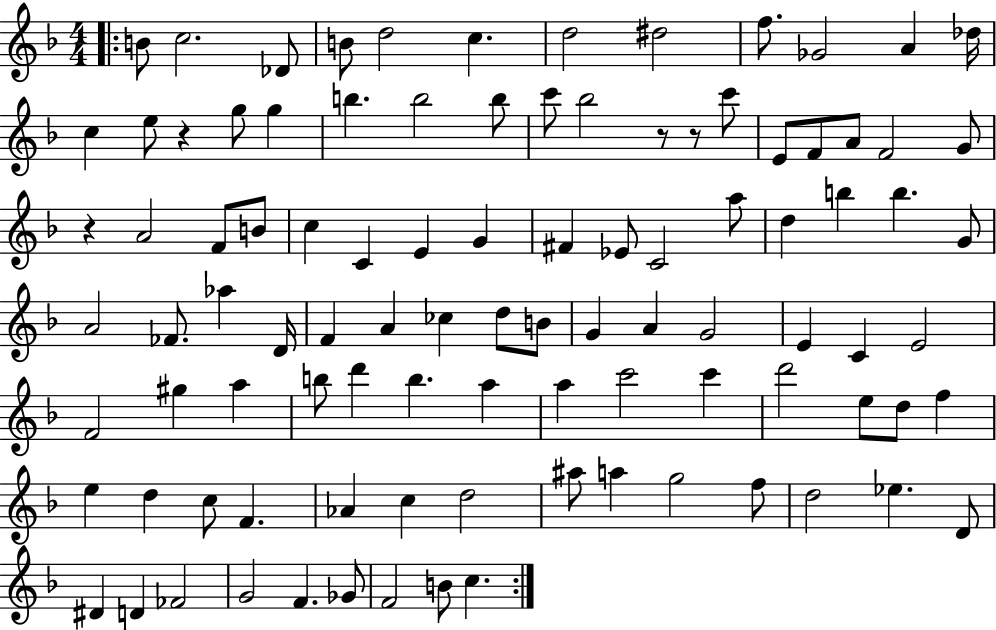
B4/e C5/h. Db4/e B4/e D5/h C5/q. D5/h D#5/h F5/e. Gb4/h A4/q Db5/s C5/q E5/e R/q G5/e G5/q B5/q. B5/h B5/e C6/e Bb5/h R/e R/e C6/e E4/e F4/e A4/e F4/h G4/e R/q A4/h F4/e B4/e C5/q C4/q E4/q G4/q F#4/q Eb4/e C4/h A5/e D5/q B5/q B5/q. G4/e A4/h Fb4/e. Ab5/q D4/s F4/q A4/q Cb5/q D5/e B4/e G4/q A4/q G4/h E4/q C4/q E4/h F4/h G#5/q A5/q B5/e D6/q B5/q. A5/q A5/q C6/h C6/q D6/h E5/e D5/e F5/q E5/q D5/q C5/e F4/q. Ab4/q C5/q D5/h A#5/e A5/q G5/h F5/e D5/h Eb5/q. D4/e D#4/q D4/q Fb4/h G4/h F4/q. Gb4/e F4/h B4/e C5/q.